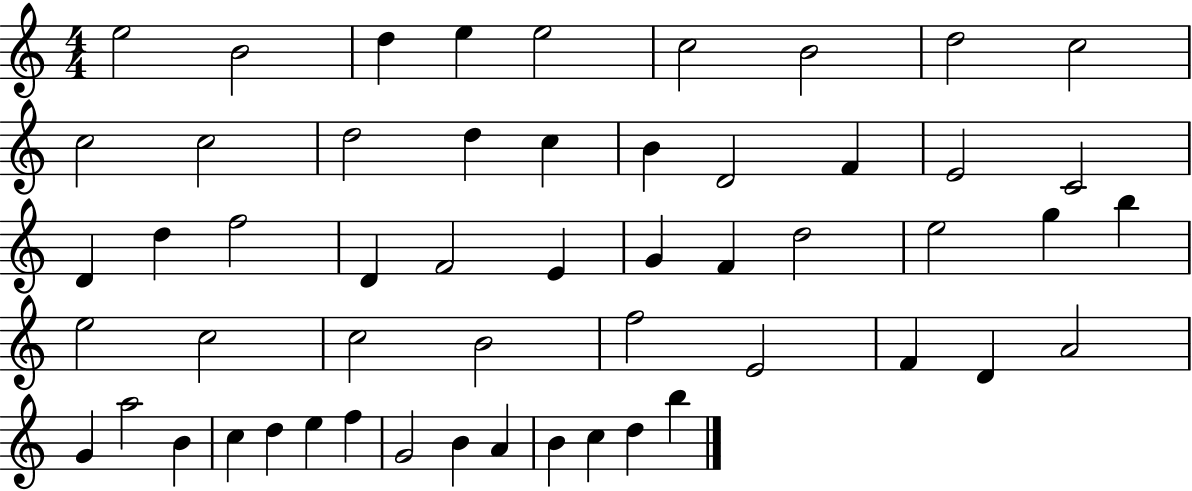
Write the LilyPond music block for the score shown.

{
  \clef treble
  \numericTimeSignature
  \time 4/4
  \key c \major
  e''2 b'2 | d''4 e''4 e''2 | c''2 b'2 | d''2 c''2 | \break c''2 c''2 | d''2 d''4 c''4 | b'4 d'2 f'4 | e'2 c'2 | \break d'4 d''4 f''2 | d'4 f'2 e'4 | g'4 f'4 d''2 | e''2 g''4 b''4 | \break e''2 c''2 | c''2 b'2 | f''2 e'2 | f'4 d'4 a'2 | \break g'4 a''2 b'4 | c''4 d''4 e''4 f''4 | g'2 b'4 a'4 | b'4 c''4 d''4 b''4 | \break \bar "|."
}